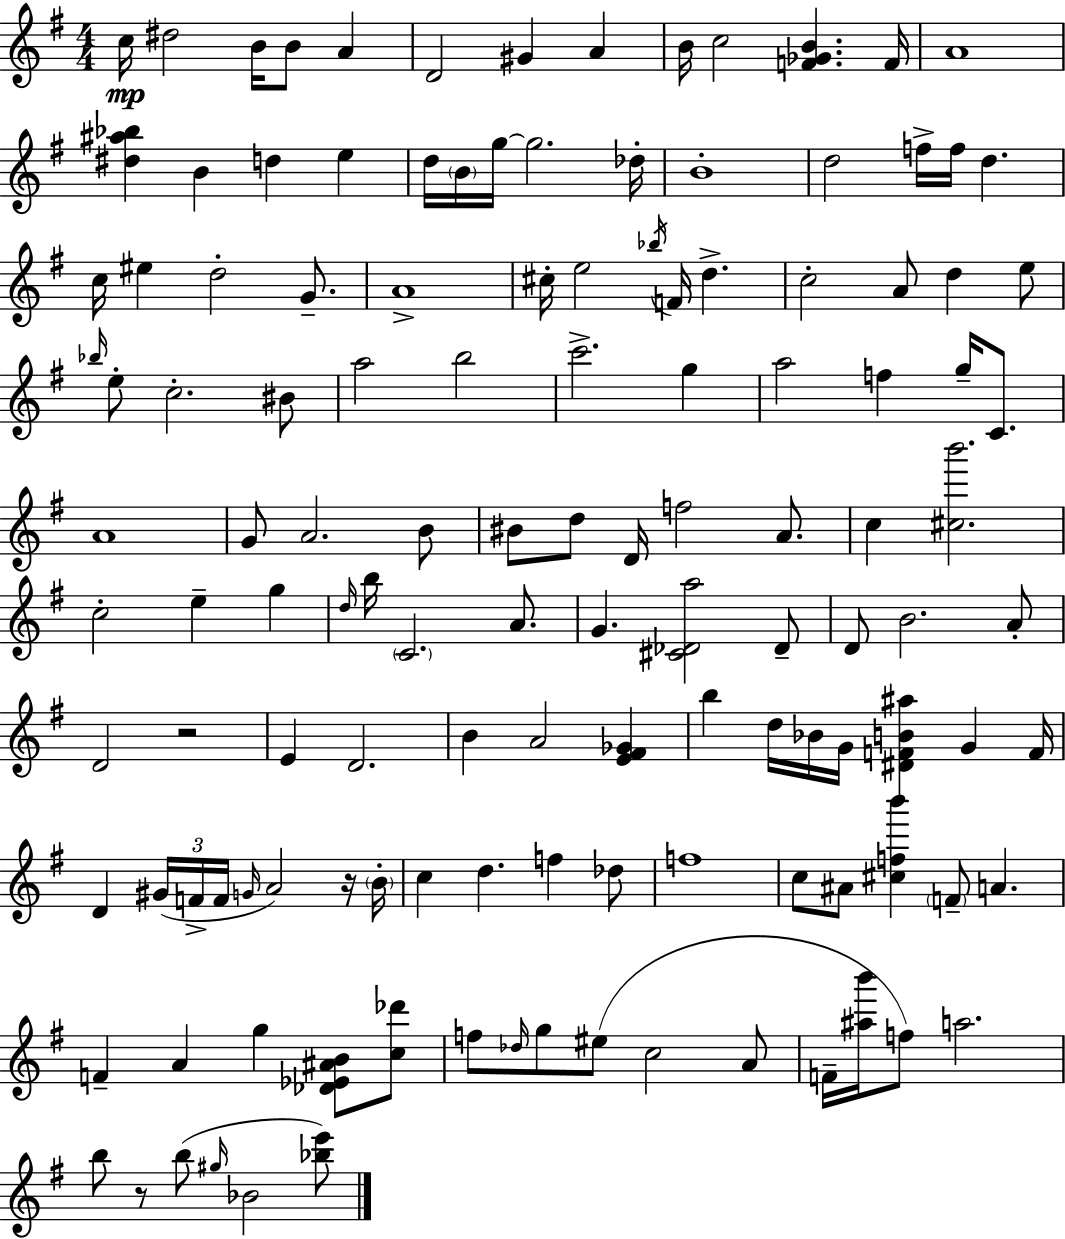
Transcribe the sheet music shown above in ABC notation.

X:1
T:
M:4/4
L:1/8
K:G
!mp!c/2 ^d4 B/2 B A2 | D4 ^G2 A2 | B/2 c4 [=F_GB]3 =F/2 | A8 |
[^d^a_b]2 =B2 =d2 e2 | d/2 B/2 g/2- g6 ._d/2 | .B8 | d4 !accent!=f/2 =f/2 d3 |
c/2 ^e2 .d4 !tenuto!G3/2 | !accent!A8 | .^c/2 e4 {/_b/2} =F/2 !accent!d3 | .c4 A d2 e |
{_b/2} .e .c6 ^B | a4 b4 | !accent!c'6 g2 | a4 =f2 !tenuto!g/2 C3/2 |
A8 | G A6 B | ^B d D/2 =f4 A3/2 | c2 [^cb']6 |
.c4 !tenuto!e2 g2 | {d/2} b/2 C6 A3/2 | G3 [^C_Da]4 !tenuto!_D | D B6 .A |
D4 z4 | E2 D6 | B2 A4 [EF_G]2 | b2 d/2 _B/2 G/2 [^D=F=B^a]2 G2 =F/2 |
D2 (3(^G/2 !accent!=F/2 =F/2 {=G/2} A4) z/2 .B/2 | c2 d3 =f2 _d | =f8 | c ^A [^c=fb']2 !tenuto!=F =A3 |
!tenuto!=F2 A2 g2 [_D_E^AB] [c_d'] | =f {_d/2} g (^e c4 A | !tenuto!=F/2 [^ab']/2 =f) =a6 | b z (b {^g/2} _B4 [_be']) |]